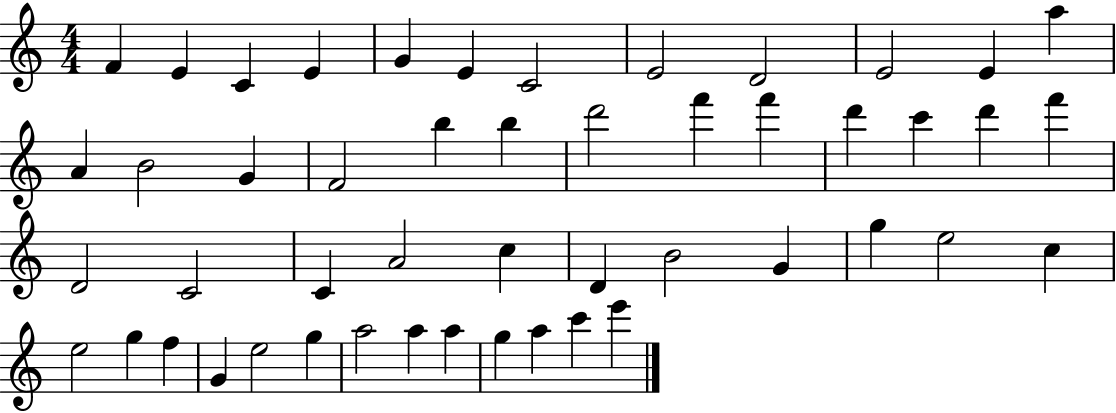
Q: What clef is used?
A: treble